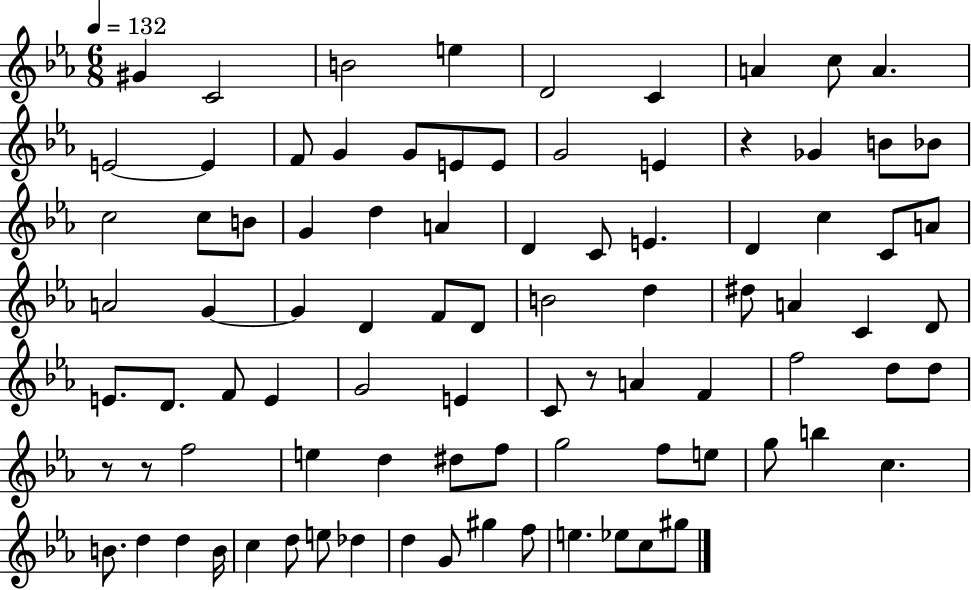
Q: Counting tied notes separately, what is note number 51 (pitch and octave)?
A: G4